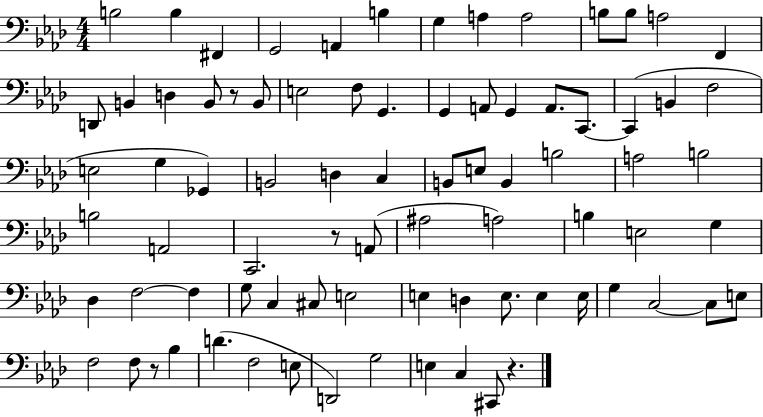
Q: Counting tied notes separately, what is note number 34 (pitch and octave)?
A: D3